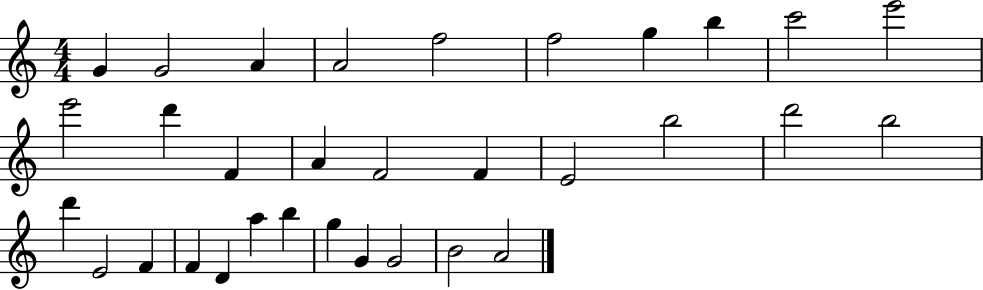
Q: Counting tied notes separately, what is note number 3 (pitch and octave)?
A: A4